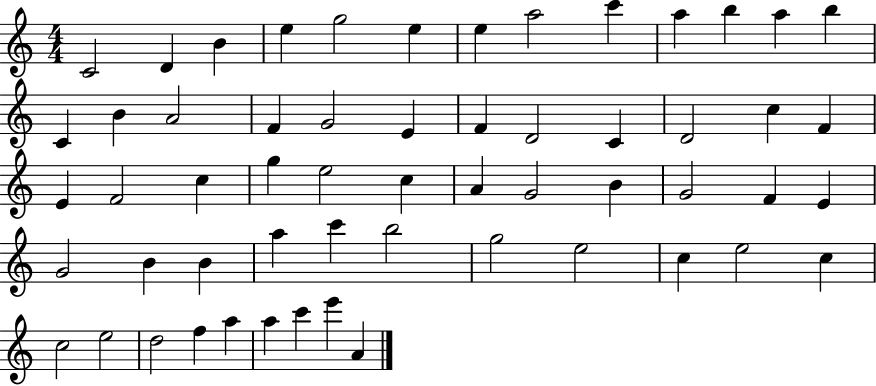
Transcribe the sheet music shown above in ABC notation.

X:1
T:
M:4/4
L:1/8
K:C
C4 D2 B2 | e2 g4 e2 | e2 a4 c'2 | a2 b2 a2 b2 |
C2 B2 A4 | F2 G4 E2 | F2 D4 C2 | D4 c2 F2 |
E2 F4 c2 | g2 e4 c2 | A2 G4 B2 | G4 F2 E2 |
G4 B2 B2 | a2 c'2 b4 | g4 e4 | c2 e4 c2 |
c4 e4 | d4 f2 a2 | a2 c'2 e'2 A2 |]